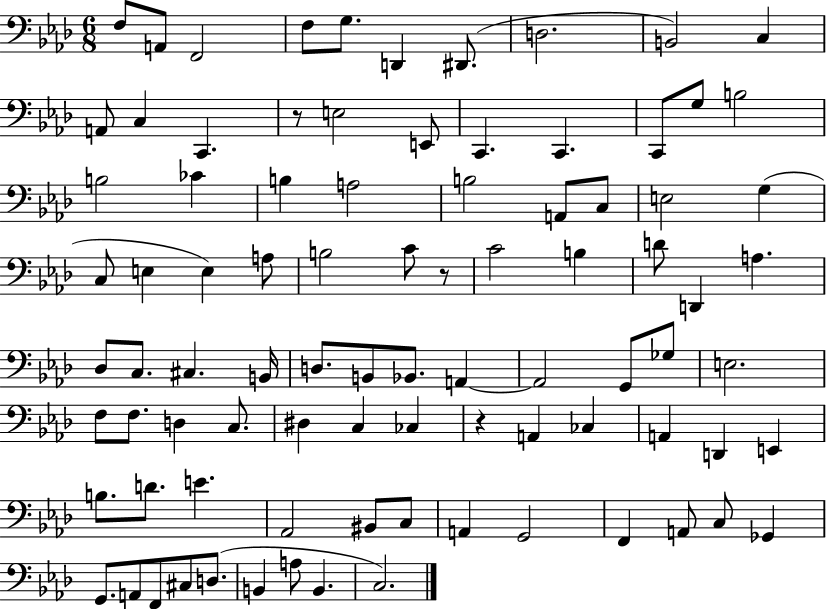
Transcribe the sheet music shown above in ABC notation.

X:1
T:
M:6/8
L:1/8
K:Ab clef=bass
F, =A,, F,,4 | F, G,3/2 =D,,2 (^D,,3/2 | =D,6 | =B,,4) C,2 |
=A,, C,2 C,,3 | z =E,4 =E,, | C,,3 C,,3 | C,, G, =B,4 |
=B,4 _C2 | =B,2 =A,4 | =B,4 =A,, C, | =E,4 (G,2 |
C, =E,2 =E,2) =A, | =B,4 C z | C4 =B,2 | =D =D,,2 =A,3 |
D, C,3/2 ^C,3 =B,,/2 | =D,3/2 =B,, _B,,3/2 =A,,2- | =A,,4 G,, _G, | =E,6 |
F, F,3/2 =D,2 C,3/2 | ^D,2 C,2 _C,2 | z2 =A,,2 _C,2 | =A,,2 =D,,2 =E,,2 |
=B,3/2 =D3/2 =E3 | A,,4 ^B,, C, | =A,,2 G,,4 | F,,2 =A,, C, _G,,2 |
G,,3/2 =A,, F,, ^C, (=D,3/2 | =B,,2 =A, =B,,3 | C,6) |]